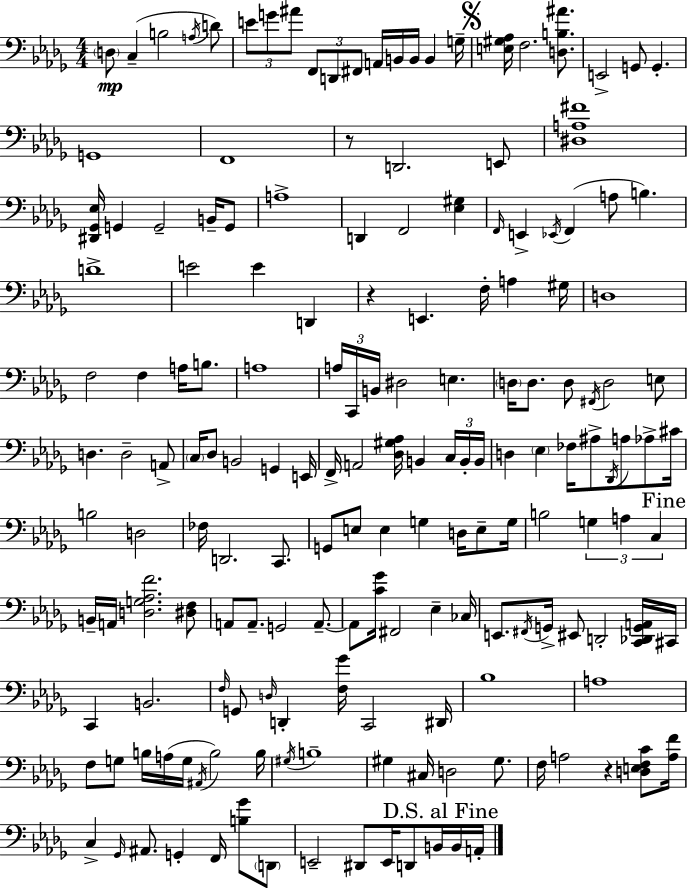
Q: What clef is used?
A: bass